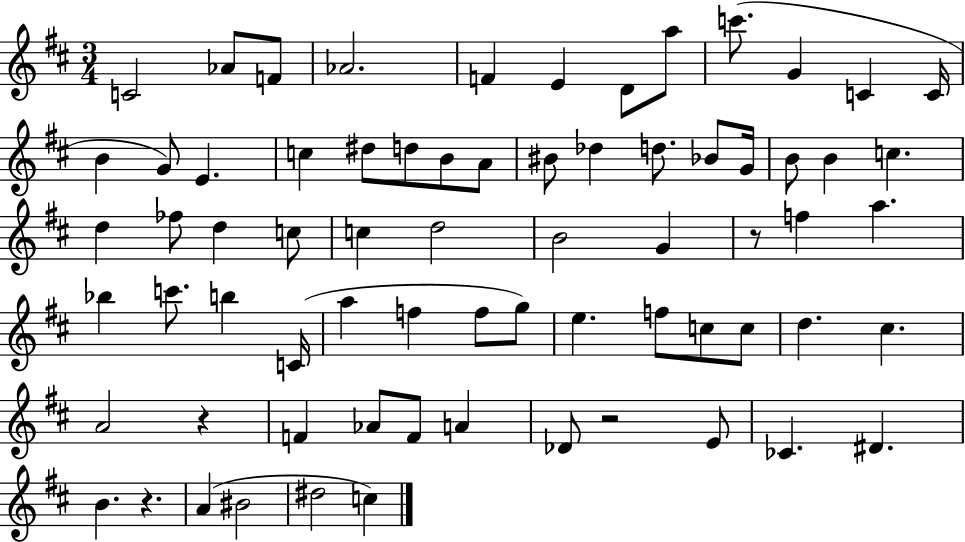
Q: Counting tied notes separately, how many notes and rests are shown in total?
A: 70